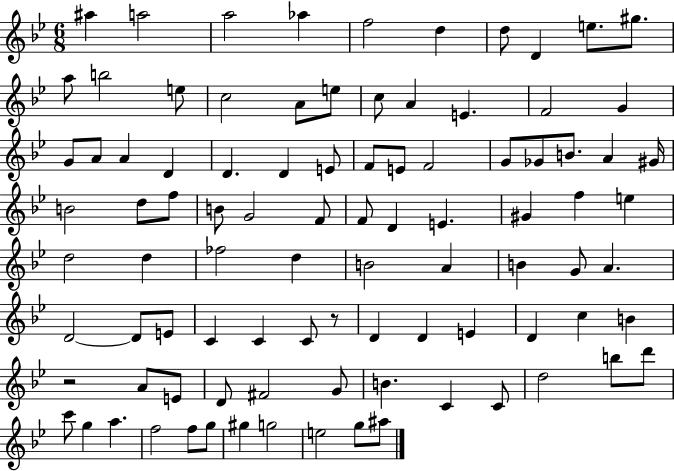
A#5/q A5/h A5/h Ab5/q F5/h D5/q D5/e D4/q E5/e. G#5/e. A5/e B5/h E5/e C5/h A4/e E5/e C5/e A4/q E4/q. F4/h G4/q G4/e A4/e A4/q D4/q D4/q. D4/q E4/e F4/e E4/e F4/h G4/e Gb4/e B4/e. A4/q G#4/s B4/h D5/e F5/e B4/e G4/h F4/e F4/e D4/q E4/q. G#4/q F5/q E5/q D5/h D5/q Fb5/h D5/q B4/h A4/q B4/q G4/e A4/q. D4/h D4/e E4/e C4/q C4/q C4/e R/e D4/q D4/q E4/q D4/q C5/q B4/q R/h A4/e E4/e D4/e F#4/h G4/e B4/q. C4/q C4/e D5/h B5/e D6/e C6/e G5/q A5/q. F5/h F5/e G5/e G#5/q G5/h E5/h G5/e A#5/e